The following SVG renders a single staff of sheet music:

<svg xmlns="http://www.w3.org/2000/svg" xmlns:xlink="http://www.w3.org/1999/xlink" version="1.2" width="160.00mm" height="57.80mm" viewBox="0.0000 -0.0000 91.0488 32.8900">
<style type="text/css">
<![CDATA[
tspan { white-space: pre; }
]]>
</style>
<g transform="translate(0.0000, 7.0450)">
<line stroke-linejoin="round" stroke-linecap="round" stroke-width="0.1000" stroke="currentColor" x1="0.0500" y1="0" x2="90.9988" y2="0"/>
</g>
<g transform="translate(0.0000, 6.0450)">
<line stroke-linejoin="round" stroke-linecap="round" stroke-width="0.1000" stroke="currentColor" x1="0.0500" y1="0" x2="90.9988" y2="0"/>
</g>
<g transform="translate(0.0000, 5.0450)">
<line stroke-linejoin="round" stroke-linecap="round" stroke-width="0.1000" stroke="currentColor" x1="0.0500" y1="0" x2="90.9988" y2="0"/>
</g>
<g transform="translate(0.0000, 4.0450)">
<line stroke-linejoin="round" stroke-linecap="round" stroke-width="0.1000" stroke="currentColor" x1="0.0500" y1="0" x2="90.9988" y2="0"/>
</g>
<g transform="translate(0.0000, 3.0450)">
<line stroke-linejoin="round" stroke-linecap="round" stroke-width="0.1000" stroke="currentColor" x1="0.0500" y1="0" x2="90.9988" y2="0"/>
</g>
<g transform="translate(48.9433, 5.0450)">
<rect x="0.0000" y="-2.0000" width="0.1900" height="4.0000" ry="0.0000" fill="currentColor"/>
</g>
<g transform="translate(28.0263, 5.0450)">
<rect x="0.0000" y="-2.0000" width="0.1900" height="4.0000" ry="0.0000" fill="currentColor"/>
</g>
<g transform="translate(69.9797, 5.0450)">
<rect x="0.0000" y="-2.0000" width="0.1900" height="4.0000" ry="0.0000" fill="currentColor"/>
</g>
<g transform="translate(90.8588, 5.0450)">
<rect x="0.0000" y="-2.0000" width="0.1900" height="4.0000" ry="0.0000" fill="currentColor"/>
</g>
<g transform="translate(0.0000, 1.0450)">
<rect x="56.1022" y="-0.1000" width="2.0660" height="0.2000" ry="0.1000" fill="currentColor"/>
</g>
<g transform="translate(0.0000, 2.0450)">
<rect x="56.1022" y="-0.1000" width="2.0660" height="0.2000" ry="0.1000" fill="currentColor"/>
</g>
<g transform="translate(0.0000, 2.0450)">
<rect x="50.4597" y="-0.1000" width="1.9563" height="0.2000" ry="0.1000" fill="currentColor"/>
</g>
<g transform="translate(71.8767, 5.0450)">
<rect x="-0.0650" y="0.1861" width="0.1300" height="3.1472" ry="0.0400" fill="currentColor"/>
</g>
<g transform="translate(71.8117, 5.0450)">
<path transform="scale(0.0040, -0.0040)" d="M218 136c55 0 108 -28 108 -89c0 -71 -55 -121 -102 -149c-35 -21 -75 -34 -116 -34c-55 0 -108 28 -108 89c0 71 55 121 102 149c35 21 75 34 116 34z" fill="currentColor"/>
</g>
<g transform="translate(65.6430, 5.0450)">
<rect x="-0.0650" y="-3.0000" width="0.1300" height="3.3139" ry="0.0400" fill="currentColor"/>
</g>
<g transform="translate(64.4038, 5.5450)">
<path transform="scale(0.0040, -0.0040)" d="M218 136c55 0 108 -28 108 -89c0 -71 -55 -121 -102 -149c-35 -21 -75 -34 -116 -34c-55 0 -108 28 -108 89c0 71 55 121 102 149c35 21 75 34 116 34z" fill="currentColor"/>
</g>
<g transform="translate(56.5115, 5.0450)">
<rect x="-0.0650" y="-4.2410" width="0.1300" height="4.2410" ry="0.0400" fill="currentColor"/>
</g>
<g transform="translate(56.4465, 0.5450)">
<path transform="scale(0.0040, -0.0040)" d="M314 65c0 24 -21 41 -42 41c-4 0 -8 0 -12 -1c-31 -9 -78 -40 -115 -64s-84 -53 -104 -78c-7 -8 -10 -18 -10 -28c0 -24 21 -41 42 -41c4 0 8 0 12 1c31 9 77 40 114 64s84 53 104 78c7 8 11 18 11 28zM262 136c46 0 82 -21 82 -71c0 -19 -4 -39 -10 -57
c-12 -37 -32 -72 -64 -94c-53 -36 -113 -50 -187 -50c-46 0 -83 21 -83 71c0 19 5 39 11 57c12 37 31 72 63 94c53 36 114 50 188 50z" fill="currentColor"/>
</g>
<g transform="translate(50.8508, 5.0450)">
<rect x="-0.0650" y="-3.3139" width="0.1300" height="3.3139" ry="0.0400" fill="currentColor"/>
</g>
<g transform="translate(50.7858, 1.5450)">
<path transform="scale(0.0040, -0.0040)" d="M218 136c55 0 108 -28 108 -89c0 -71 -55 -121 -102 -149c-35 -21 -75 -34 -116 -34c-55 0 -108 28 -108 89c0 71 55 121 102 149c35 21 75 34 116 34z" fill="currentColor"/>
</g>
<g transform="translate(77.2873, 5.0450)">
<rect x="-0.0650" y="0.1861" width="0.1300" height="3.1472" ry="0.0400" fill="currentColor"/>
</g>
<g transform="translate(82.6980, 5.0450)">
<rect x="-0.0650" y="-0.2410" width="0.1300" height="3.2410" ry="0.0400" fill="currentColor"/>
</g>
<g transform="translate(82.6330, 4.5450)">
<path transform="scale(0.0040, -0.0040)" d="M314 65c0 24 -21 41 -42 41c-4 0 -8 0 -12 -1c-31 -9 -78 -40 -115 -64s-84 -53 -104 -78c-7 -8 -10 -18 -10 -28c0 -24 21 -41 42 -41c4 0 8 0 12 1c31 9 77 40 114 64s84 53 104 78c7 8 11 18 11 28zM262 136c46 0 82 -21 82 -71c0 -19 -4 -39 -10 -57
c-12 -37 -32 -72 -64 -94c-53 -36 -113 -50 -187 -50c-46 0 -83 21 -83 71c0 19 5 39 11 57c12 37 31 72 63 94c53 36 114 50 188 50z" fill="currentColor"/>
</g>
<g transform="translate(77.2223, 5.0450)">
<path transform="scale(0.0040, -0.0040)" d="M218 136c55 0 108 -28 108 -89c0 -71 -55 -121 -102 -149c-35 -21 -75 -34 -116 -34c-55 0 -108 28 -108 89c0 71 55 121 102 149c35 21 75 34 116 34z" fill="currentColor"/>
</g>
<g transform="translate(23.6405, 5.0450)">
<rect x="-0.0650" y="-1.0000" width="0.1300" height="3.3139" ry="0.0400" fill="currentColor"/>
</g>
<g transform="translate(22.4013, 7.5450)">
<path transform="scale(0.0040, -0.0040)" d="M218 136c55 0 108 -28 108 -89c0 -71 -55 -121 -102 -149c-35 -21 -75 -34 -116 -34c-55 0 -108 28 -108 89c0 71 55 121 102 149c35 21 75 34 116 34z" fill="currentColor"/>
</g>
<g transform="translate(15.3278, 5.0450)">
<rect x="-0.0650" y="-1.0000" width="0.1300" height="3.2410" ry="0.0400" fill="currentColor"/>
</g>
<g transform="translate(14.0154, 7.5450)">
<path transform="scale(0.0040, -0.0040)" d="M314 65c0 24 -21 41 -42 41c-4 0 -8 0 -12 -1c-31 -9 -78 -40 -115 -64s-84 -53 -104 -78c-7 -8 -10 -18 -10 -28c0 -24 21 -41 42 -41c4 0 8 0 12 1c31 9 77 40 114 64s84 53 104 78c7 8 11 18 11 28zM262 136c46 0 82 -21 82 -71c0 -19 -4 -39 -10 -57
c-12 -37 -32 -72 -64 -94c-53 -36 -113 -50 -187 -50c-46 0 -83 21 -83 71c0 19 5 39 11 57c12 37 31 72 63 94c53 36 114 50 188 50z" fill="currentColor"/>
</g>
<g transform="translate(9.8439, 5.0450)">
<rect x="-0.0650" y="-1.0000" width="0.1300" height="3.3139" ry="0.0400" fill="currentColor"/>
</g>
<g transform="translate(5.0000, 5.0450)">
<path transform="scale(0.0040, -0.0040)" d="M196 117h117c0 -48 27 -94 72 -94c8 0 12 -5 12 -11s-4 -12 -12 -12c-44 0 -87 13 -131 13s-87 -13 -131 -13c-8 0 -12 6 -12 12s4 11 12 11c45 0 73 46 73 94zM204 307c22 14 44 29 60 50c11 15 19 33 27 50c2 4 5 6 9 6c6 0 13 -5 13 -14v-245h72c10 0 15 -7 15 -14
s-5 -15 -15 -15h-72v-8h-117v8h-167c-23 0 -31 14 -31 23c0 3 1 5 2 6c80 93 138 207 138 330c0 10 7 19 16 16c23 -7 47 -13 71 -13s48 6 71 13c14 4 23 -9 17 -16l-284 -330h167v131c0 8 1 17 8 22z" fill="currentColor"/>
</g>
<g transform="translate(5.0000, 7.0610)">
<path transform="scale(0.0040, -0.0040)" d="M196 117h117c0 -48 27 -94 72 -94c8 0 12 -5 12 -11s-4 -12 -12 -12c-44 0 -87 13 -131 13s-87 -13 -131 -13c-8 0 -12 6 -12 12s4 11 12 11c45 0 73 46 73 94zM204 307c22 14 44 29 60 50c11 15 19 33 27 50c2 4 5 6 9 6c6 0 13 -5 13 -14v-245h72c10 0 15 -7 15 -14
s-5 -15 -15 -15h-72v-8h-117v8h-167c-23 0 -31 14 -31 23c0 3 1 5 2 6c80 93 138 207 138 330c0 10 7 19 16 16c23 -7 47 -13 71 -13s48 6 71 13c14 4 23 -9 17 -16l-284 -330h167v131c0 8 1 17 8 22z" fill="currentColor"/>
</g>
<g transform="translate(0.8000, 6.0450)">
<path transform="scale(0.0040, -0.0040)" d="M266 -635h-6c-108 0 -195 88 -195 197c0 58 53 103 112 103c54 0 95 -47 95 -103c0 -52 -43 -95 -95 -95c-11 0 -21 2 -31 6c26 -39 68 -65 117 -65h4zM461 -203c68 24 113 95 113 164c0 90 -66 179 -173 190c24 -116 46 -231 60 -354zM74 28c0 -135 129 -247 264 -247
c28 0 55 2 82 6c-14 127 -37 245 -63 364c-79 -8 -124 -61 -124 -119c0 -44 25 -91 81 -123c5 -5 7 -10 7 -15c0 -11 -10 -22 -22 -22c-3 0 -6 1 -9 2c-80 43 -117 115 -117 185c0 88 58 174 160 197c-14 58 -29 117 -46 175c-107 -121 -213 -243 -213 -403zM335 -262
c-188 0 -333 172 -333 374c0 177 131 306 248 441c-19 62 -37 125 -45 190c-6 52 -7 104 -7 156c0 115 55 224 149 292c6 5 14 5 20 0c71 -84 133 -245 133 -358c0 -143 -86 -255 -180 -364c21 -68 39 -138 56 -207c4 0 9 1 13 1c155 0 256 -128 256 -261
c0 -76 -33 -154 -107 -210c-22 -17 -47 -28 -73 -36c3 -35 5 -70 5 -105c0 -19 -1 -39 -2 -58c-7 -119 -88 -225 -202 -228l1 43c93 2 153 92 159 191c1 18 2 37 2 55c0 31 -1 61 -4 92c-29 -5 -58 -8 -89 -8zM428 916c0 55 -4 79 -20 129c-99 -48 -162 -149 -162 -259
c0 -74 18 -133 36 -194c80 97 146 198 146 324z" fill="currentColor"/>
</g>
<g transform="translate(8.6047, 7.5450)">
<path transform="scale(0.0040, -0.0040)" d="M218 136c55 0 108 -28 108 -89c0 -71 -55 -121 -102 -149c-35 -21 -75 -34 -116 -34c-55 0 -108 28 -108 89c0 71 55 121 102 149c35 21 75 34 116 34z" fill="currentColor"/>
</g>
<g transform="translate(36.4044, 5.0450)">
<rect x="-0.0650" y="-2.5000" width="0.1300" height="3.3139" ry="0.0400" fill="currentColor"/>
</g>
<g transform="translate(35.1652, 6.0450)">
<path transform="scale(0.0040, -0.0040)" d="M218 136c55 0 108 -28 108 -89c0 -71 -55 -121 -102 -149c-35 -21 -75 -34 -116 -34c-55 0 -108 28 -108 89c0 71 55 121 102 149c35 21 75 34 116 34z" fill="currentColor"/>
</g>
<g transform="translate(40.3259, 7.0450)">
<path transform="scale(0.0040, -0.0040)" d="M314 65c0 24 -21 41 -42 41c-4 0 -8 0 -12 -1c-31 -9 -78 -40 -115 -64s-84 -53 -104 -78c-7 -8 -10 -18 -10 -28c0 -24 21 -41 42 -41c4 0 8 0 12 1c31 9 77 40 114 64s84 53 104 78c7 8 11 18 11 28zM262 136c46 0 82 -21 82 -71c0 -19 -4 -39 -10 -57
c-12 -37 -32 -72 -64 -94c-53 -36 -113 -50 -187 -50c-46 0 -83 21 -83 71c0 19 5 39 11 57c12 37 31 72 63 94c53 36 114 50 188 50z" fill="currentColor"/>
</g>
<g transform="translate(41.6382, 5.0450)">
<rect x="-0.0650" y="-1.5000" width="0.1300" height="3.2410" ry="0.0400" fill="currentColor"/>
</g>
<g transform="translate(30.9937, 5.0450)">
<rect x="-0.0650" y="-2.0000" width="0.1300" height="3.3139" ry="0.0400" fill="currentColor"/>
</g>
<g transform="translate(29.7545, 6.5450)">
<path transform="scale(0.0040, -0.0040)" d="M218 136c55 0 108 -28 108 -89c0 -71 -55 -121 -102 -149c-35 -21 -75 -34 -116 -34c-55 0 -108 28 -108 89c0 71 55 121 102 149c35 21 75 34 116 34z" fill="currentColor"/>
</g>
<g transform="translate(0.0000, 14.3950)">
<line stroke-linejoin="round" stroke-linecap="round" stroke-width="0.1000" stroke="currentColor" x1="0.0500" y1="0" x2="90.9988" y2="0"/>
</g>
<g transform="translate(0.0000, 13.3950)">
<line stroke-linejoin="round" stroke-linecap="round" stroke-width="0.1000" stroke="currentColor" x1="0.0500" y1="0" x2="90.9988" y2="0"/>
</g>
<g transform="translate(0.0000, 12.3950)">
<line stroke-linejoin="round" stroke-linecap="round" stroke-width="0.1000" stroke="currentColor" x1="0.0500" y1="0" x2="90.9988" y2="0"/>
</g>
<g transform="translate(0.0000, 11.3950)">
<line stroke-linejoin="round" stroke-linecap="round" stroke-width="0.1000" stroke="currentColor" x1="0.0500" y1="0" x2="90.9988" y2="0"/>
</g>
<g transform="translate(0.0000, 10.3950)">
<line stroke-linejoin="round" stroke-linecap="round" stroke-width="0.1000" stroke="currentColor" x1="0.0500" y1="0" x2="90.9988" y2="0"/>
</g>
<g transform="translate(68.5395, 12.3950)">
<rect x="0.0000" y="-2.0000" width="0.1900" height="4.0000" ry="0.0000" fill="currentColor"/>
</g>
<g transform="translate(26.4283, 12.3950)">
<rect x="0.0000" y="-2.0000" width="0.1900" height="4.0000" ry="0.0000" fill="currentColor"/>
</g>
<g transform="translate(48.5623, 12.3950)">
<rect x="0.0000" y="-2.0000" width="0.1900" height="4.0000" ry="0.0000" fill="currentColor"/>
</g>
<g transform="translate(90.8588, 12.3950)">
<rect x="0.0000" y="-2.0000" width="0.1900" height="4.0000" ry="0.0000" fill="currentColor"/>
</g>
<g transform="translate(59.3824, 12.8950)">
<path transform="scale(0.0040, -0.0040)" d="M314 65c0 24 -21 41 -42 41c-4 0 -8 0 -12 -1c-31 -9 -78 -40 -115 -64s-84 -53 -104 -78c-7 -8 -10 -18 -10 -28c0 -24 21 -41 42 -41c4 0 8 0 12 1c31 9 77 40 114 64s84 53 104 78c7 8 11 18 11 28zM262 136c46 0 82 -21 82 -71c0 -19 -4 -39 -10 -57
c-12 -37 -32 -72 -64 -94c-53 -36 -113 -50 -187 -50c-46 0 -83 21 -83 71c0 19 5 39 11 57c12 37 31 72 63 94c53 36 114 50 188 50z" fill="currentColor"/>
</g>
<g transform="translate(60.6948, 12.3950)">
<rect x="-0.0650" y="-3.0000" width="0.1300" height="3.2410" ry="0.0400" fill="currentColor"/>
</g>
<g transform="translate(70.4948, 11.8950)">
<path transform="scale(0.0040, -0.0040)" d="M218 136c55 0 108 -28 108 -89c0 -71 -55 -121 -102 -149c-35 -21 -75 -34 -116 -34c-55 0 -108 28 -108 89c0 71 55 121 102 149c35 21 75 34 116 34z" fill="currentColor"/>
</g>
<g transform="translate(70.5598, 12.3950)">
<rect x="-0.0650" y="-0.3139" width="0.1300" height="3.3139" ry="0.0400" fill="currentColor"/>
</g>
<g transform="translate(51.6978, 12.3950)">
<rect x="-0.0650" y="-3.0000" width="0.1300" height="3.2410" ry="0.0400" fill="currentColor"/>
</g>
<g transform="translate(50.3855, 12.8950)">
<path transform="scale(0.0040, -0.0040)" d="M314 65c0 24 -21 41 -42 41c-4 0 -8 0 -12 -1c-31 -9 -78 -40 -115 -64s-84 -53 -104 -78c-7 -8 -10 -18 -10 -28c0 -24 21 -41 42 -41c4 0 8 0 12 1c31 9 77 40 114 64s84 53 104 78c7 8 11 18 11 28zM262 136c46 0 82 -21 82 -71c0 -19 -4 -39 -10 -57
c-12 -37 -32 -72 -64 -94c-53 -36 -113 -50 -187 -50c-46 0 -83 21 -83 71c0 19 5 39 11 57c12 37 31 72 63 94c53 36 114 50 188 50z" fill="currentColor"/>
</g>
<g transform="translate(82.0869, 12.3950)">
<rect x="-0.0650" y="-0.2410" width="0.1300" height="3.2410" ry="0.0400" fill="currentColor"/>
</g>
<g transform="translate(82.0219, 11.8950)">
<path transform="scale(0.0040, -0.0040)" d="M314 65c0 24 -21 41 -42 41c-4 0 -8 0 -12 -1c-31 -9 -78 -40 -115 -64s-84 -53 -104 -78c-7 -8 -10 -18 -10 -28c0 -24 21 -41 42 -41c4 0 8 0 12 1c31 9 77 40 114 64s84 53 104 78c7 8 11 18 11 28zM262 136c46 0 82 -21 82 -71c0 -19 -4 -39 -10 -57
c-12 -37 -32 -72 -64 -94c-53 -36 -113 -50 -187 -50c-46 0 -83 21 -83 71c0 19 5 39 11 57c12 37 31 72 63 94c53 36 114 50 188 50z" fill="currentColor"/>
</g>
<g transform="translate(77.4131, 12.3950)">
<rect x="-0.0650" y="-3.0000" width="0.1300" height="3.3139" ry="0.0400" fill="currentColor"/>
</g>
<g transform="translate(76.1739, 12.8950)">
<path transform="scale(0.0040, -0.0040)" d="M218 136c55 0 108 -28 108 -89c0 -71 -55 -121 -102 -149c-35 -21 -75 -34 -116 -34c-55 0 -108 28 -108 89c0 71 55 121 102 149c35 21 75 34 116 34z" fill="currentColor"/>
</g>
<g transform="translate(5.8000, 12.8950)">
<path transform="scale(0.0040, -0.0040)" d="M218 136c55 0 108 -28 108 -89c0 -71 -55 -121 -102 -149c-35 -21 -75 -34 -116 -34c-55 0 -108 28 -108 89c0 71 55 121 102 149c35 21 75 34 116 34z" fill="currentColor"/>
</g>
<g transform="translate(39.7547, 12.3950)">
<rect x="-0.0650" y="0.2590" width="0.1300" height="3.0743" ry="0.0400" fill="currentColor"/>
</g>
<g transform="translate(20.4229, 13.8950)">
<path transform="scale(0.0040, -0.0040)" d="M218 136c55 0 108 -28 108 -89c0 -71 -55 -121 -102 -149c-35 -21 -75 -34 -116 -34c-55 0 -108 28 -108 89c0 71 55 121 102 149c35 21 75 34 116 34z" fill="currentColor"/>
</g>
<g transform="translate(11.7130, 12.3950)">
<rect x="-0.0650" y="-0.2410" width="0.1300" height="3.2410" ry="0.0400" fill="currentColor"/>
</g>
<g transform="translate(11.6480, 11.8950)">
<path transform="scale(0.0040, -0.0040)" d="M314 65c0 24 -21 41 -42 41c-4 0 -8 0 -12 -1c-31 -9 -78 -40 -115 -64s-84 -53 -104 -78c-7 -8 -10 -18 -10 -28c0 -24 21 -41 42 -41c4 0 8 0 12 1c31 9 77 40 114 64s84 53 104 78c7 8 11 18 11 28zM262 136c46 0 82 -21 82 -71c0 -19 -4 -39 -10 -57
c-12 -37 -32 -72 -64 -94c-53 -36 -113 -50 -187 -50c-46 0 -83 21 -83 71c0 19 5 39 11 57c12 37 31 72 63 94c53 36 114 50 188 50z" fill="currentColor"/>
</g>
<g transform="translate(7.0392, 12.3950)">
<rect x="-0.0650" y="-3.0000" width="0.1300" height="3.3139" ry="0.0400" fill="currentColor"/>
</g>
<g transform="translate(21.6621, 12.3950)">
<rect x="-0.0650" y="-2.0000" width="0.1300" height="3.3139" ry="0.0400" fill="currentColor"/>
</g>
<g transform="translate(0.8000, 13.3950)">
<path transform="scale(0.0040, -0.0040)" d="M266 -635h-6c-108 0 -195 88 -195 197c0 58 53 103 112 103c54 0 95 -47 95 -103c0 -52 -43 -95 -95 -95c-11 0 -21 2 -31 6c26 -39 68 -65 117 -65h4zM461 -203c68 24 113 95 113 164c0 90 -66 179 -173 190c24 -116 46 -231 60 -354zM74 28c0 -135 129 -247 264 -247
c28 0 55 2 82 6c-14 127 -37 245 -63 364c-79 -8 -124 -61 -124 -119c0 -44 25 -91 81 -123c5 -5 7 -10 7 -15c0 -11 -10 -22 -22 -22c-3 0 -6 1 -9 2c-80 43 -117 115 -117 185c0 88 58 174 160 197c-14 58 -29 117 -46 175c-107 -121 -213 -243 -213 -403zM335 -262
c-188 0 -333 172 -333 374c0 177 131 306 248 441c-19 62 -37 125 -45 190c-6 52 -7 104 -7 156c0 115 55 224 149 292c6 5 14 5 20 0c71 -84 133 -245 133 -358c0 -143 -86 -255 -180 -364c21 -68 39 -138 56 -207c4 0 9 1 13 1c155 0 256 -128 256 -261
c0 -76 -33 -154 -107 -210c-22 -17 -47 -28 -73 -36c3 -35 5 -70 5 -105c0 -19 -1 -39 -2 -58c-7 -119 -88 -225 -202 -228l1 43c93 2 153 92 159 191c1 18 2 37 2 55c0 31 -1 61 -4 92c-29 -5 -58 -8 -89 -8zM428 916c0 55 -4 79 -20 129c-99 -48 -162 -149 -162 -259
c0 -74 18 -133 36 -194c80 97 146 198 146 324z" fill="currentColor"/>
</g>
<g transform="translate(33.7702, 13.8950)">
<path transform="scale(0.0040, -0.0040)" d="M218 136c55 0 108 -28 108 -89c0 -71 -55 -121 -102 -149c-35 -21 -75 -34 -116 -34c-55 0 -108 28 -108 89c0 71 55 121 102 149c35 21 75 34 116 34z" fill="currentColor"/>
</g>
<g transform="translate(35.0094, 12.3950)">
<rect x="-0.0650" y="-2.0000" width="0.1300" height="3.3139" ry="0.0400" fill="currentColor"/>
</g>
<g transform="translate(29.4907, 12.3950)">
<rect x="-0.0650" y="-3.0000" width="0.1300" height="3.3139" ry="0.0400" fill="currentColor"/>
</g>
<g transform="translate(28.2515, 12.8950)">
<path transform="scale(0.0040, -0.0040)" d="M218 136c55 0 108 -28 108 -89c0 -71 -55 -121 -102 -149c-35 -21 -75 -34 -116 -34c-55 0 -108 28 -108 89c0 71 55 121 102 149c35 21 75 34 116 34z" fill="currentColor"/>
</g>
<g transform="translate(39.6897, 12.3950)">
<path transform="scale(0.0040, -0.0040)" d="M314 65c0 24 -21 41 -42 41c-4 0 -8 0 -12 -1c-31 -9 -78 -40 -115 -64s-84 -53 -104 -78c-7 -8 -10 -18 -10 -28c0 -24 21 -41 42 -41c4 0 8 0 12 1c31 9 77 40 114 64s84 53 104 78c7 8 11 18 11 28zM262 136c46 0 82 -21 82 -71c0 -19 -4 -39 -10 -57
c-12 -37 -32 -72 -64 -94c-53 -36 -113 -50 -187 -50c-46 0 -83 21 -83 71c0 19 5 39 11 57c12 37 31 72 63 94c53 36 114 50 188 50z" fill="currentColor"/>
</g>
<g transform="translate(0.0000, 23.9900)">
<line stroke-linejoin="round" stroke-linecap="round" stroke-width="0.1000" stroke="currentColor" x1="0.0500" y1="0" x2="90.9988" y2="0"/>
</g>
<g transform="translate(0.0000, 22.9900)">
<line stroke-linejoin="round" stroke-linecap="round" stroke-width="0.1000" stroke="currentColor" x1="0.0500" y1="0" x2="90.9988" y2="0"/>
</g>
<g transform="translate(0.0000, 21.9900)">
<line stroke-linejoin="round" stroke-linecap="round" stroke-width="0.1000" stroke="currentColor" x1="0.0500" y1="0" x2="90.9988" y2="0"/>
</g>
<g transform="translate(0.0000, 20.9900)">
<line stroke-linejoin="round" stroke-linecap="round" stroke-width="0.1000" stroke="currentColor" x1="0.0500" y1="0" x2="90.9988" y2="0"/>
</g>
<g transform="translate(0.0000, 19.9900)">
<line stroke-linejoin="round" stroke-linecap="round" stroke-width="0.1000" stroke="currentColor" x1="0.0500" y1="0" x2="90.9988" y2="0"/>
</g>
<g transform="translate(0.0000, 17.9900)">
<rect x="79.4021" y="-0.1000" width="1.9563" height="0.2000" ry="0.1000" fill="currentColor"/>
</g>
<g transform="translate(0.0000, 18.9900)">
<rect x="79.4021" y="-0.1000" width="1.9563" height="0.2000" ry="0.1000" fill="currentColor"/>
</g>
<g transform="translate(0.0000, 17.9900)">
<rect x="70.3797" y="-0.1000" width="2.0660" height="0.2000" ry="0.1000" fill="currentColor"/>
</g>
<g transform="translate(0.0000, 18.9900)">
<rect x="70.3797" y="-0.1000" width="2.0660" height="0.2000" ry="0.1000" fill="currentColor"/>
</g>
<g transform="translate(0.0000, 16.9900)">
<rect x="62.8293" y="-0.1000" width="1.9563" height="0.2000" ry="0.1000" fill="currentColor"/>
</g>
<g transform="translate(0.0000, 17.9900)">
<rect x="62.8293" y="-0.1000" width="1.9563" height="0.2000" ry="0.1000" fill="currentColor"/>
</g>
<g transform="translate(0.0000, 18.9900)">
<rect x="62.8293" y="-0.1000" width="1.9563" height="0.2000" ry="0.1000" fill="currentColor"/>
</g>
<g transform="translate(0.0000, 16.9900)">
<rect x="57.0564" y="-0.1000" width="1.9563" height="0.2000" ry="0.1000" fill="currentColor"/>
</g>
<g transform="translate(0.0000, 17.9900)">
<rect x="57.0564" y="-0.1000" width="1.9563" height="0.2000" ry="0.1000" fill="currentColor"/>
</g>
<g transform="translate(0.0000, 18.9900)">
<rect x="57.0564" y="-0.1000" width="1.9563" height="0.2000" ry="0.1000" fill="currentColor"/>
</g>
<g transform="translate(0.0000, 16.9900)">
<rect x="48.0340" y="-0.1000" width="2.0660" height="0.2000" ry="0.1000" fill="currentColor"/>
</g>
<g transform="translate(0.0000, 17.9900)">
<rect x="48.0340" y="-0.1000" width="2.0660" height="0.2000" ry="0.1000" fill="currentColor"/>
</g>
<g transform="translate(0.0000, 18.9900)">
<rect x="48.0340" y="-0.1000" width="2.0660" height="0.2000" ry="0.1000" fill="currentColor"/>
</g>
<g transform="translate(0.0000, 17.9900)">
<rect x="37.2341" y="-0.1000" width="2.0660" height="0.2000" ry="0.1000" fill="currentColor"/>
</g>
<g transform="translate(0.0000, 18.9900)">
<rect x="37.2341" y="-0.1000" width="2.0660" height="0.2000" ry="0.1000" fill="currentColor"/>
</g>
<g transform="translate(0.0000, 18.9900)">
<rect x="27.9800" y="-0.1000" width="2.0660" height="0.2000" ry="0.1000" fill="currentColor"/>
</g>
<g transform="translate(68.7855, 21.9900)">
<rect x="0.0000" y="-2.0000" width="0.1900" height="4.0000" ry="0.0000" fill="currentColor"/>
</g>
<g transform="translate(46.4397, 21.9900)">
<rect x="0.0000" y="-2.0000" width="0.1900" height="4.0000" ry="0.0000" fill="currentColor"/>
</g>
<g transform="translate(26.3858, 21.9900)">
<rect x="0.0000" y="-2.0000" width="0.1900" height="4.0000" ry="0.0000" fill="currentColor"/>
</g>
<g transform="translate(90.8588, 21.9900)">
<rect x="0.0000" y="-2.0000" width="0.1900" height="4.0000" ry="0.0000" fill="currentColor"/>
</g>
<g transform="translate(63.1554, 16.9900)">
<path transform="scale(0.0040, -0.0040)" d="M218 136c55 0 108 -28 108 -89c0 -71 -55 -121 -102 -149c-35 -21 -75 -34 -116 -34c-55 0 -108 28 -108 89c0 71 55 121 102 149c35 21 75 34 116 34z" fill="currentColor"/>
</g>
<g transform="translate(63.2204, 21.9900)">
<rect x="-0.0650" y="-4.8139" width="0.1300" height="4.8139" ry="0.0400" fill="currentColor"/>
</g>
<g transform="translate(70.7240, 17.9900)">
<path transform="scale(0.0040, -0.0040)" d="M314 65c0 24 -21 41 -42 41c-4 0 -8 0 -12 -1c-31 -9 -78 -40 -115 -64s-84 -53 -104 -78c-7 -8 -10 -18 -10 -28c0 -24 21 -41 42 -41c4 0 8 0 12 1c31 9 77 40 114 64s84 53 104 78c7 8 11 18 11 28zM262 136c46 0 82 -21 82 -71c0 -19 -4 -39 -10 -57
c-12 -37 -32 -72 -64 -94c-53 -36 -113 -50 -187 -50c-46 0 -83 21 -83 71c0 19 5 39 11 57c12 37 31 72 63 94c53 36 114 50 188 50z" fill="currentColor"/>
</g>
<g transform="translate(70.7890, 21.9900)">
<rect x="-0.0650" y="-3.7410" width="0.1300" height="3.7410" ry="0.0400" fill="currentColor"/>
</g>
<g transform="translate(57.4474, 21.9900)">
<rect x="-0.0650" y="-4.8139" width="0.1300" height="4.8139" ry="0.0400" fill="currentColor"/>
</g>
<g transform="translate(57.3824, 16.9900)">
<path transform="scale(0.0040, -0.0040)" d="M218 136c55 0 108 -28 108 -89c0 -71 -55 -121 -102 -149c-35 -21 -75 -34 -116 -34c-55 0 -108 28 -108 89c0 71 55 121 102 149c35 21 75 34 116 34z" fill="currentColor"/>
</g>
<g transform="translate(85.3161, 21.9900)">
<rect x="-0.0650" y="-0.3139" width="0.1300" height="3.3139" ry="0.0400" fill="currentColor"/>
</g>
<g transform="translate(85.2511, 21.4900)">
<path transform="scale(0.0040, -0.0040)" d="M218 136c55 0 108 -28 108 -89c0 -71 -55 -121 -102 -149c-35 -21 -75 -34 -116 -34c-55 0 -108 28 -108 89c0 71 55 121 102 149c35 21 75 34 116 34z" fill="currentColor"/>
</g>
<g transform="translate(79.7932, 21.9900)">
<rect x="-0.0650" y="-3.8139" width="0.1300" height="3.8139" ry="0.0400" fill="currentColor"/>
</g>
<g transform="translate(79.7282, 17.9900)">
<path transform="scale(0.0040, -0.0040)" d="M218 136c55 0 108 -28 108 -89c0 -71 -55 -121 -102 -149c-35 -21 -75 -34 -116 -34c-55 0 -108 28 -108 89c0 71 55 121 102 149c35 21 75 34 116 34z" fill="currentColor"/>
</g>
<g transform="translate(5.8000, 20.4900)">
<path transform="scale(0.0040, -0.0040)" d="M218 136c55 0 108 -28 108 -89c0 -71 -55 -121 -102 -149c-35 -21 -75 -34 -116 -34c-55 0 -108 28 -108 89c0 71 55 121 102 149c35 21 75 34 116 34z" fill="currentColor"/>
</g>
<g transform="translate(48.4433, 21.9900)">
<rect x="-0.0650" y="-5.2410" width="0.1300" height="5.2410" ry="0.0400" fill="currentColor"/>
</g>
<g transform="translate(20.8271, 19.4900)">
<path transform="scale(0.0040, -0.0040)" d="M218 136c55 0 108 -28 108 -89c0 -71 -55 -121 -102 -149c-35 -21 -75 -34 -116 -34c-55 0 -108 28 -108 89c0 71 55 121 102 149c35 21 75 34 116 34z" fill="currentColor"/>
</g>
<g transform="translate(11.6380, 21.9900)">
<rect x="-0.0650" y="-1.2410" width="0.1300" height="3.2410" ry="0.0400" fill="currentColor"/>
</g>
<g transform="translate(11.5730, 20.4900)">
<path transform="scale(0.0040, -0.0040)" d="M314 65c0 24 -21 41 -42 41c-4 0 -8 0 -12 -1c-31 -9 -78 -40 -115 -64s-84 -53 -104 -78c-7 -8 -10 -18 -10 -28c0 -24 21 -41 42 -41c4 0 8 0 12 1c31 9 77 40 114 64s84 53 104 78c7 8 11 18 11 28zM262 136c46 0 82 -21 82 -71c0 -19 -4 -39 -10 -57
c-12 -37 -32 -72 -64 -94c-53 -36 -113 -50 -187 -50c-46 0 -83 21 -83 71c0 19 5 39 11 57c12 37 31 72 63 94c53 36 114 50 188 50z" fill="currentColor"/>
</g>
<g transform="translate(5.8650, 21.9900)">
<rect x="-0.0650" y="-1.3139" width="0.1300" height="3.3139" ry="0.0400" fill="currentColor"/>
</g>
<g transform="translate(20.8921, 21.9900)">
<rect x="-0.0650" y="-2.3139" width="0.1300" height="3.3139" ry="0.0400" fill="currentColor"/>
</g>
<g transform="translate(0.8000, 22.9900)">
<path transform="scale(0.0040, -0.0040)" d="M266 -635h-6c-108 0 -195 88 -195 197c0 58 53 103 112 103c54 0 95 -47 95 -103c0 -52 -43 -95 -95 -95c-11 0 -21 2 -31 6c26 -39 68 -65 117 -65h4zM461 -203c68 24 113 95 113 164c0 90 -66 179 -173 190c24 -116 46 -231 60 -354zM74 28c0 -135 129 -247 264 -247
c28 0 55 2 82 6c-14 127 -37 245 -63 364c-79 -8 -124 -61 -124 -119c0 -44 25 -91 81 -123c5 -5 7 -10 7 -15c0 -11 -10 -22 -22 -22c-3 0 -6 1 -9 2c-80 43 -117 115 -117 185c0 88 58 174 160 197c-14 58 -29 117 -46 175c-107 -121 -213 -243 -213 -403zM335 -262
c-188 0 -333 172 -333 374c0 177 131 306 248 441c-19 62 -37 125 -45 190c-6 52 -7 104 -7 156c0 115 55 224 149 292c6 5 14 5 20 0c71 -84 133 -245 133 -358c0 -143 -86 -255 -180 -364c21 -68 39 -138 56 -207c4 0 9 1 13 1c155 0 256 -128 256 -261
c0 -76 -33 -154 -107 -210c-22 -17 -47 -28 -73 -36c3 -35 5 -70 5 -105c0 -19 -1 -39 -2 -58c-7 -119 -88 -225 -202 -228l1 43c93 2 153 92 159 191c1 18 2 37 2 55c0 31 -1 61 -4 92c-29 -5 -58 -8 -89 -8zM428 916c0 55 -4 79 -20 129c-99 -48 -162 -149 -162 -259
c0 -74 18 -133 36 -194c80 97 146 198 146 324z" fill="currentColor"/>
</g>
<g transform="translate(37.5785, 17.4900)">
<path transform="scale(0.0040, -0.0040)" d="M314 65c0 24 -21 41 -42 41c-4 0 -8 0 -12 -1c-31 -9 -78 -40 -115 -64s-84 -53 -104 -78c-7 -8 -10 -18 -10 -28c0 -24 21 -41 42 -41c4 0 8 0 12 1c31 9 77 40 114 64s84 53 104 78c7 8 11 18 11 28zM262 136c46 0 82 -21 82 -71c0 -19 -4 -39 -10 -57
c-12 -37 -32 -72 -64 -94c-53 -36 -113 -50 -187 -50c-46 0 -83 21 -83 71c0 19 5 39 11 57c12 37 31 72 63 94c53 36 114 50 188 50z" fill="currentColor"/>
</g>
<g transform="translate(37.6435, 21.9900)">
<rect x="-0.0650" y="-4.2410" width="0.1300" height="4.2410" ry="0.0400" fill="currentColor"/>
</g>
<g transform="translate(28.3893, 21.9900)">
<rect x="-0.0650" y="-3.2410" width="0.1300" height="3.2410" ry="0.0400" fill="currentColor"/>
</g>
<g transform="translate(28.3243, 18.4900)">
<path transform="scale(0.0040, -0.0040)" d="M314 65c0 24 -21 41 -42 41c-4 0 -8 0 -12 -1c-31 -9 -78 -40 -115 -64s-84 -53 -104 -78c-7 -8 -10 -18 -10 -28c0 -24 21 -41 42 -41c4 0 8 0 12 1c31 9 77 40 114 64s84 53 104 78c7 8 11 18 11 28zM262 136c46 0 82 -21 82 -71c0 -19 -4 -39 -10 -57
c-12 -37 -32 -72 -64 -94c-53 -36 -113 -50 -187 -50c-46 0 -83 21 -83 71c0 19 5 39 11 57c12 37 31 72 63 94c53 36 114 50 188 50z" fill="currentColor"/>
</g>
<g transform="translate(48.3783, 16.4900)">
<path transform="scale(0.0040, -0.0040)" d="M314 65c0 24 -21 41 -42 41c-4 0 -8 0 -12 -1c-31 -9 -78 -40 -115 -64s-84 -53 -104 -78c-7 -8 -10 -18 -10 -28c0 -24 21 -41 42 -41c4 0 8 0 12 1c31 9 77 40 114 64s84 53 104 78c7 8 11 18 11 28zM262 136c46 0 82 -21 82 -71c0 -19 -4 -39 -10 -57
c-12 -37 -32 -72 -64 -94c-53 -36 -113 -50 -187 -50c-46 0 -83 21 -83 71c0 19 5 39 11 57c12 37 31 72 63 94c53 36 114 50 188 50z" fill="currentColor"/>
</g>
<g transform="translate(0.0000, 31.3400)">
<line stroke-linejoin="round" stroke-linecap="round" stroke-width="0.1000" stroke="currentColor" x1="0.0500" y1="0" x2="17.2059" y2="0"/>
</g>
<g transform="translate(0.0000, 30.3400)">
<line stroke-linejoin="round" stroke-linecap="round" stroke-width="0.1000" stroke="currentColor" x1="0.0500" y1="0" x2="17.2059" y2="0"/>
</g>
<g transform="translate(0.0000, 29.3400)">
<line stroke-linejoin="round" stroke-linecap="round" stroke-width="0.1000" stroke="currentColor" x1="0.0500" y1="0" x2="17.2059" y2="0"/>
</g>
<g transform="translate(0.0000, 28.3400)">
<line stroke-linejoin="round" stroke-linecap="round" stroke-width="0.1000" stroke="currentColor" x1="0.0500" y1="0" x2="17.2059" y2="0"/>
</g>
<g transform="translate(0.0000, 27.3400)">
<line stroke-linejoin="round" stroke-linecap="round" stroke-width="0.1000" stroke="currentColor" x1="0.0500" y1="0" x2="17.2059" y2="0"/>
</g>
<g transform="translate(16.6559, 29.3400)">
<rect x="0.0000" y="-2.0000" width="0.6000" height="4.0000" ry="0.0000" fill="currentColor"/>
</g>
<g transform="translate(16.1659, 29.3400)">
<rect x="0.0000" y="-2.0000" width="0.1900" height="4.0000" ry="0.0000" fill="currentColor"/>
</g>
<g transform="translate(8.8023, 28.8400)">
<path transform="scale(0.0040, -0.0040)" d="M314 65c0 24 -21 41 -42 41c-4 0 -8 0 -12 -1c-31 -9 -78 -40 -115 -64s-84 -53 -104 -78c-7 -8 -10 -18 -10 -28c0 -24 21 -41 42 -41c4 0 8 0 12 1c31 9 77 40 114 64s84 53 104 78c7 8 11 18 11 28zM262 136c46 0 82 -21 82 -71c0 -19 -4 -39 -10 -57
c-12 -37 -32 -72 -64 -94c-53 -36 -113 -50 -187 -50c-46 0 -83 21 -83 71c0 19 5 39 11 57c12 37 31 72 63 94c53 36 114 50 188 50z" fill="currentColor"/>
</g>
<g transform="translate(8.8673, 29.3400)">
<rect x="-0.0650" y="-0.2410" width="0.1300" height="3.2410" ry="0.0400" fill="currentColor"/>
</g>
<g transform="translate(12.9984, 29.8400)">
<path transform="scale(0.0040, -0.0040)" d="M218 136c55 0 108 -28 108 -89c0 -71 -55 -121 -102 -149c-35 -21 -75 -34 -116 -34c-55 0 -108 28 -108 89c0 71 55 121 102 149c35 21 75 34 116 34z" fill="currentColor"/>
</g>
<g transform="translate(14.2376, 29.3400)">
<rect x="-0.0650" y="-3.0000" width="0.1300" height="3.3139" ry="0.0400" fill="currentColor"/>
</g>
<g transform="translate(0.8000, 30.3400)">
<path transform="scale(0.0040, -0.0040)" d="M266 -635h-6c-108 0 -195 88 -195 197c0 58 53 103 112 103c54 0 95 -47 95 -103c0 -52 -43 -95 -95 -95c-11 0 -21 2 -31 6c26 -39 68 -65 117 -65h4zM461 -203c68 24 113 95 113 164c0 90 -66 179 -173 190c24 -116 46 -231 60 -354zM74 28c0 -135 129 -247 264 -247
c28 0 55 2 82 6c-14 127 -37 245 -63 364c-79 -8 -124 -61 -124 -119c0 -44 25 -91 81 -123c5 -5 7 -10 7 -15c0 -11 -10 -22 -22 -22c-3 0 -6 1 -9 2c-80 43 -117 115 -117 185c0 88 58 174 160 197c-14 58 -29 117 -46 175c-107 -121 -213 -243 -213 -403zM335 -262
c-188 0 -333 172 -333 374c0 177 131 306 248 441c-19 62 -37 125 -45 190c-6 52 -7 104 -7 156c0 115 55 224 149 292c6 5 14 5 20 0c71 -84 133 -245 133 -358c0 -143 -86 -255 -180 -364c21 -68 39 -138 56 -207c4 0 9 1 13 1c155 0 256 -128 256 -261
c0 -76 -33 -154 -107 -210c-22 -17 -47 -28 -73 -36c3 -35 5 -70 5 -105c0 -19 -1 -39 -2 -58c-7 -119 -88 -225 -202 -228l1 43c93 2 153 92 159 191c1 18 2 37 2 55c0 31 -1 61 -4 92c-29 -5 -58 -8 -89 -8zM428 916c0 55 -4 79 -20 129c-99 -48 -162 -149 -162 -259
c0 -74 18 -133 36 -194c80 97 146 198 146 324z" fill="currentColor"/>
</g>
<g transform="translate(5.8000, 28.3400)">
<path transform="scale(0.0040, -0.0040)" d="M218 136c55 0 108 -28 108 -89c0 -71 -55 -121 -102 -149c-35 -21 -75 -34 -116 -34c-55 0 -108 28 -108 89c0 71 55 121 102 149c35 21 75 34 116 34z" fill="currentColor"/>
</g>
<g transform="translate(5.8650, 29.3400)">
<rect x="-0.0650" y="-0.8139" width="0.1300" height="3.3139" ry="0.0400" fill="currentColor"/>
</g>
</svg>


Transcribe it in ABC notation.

X:1
T:
M:4/4
L:1/8
K:C
D2 D4 D2 | F2 G2 E4 | b2 d'4 A2 | B2 B2 c4 |
A2 c4 F2 | A2 F2 B4 | A4 A4 | c2 A2 c4 |
e2 e4 g2 | b4 d'4 | f'4 e'2 e'2 | c'4 c'2 c2 |
d2 c4 A2 |]